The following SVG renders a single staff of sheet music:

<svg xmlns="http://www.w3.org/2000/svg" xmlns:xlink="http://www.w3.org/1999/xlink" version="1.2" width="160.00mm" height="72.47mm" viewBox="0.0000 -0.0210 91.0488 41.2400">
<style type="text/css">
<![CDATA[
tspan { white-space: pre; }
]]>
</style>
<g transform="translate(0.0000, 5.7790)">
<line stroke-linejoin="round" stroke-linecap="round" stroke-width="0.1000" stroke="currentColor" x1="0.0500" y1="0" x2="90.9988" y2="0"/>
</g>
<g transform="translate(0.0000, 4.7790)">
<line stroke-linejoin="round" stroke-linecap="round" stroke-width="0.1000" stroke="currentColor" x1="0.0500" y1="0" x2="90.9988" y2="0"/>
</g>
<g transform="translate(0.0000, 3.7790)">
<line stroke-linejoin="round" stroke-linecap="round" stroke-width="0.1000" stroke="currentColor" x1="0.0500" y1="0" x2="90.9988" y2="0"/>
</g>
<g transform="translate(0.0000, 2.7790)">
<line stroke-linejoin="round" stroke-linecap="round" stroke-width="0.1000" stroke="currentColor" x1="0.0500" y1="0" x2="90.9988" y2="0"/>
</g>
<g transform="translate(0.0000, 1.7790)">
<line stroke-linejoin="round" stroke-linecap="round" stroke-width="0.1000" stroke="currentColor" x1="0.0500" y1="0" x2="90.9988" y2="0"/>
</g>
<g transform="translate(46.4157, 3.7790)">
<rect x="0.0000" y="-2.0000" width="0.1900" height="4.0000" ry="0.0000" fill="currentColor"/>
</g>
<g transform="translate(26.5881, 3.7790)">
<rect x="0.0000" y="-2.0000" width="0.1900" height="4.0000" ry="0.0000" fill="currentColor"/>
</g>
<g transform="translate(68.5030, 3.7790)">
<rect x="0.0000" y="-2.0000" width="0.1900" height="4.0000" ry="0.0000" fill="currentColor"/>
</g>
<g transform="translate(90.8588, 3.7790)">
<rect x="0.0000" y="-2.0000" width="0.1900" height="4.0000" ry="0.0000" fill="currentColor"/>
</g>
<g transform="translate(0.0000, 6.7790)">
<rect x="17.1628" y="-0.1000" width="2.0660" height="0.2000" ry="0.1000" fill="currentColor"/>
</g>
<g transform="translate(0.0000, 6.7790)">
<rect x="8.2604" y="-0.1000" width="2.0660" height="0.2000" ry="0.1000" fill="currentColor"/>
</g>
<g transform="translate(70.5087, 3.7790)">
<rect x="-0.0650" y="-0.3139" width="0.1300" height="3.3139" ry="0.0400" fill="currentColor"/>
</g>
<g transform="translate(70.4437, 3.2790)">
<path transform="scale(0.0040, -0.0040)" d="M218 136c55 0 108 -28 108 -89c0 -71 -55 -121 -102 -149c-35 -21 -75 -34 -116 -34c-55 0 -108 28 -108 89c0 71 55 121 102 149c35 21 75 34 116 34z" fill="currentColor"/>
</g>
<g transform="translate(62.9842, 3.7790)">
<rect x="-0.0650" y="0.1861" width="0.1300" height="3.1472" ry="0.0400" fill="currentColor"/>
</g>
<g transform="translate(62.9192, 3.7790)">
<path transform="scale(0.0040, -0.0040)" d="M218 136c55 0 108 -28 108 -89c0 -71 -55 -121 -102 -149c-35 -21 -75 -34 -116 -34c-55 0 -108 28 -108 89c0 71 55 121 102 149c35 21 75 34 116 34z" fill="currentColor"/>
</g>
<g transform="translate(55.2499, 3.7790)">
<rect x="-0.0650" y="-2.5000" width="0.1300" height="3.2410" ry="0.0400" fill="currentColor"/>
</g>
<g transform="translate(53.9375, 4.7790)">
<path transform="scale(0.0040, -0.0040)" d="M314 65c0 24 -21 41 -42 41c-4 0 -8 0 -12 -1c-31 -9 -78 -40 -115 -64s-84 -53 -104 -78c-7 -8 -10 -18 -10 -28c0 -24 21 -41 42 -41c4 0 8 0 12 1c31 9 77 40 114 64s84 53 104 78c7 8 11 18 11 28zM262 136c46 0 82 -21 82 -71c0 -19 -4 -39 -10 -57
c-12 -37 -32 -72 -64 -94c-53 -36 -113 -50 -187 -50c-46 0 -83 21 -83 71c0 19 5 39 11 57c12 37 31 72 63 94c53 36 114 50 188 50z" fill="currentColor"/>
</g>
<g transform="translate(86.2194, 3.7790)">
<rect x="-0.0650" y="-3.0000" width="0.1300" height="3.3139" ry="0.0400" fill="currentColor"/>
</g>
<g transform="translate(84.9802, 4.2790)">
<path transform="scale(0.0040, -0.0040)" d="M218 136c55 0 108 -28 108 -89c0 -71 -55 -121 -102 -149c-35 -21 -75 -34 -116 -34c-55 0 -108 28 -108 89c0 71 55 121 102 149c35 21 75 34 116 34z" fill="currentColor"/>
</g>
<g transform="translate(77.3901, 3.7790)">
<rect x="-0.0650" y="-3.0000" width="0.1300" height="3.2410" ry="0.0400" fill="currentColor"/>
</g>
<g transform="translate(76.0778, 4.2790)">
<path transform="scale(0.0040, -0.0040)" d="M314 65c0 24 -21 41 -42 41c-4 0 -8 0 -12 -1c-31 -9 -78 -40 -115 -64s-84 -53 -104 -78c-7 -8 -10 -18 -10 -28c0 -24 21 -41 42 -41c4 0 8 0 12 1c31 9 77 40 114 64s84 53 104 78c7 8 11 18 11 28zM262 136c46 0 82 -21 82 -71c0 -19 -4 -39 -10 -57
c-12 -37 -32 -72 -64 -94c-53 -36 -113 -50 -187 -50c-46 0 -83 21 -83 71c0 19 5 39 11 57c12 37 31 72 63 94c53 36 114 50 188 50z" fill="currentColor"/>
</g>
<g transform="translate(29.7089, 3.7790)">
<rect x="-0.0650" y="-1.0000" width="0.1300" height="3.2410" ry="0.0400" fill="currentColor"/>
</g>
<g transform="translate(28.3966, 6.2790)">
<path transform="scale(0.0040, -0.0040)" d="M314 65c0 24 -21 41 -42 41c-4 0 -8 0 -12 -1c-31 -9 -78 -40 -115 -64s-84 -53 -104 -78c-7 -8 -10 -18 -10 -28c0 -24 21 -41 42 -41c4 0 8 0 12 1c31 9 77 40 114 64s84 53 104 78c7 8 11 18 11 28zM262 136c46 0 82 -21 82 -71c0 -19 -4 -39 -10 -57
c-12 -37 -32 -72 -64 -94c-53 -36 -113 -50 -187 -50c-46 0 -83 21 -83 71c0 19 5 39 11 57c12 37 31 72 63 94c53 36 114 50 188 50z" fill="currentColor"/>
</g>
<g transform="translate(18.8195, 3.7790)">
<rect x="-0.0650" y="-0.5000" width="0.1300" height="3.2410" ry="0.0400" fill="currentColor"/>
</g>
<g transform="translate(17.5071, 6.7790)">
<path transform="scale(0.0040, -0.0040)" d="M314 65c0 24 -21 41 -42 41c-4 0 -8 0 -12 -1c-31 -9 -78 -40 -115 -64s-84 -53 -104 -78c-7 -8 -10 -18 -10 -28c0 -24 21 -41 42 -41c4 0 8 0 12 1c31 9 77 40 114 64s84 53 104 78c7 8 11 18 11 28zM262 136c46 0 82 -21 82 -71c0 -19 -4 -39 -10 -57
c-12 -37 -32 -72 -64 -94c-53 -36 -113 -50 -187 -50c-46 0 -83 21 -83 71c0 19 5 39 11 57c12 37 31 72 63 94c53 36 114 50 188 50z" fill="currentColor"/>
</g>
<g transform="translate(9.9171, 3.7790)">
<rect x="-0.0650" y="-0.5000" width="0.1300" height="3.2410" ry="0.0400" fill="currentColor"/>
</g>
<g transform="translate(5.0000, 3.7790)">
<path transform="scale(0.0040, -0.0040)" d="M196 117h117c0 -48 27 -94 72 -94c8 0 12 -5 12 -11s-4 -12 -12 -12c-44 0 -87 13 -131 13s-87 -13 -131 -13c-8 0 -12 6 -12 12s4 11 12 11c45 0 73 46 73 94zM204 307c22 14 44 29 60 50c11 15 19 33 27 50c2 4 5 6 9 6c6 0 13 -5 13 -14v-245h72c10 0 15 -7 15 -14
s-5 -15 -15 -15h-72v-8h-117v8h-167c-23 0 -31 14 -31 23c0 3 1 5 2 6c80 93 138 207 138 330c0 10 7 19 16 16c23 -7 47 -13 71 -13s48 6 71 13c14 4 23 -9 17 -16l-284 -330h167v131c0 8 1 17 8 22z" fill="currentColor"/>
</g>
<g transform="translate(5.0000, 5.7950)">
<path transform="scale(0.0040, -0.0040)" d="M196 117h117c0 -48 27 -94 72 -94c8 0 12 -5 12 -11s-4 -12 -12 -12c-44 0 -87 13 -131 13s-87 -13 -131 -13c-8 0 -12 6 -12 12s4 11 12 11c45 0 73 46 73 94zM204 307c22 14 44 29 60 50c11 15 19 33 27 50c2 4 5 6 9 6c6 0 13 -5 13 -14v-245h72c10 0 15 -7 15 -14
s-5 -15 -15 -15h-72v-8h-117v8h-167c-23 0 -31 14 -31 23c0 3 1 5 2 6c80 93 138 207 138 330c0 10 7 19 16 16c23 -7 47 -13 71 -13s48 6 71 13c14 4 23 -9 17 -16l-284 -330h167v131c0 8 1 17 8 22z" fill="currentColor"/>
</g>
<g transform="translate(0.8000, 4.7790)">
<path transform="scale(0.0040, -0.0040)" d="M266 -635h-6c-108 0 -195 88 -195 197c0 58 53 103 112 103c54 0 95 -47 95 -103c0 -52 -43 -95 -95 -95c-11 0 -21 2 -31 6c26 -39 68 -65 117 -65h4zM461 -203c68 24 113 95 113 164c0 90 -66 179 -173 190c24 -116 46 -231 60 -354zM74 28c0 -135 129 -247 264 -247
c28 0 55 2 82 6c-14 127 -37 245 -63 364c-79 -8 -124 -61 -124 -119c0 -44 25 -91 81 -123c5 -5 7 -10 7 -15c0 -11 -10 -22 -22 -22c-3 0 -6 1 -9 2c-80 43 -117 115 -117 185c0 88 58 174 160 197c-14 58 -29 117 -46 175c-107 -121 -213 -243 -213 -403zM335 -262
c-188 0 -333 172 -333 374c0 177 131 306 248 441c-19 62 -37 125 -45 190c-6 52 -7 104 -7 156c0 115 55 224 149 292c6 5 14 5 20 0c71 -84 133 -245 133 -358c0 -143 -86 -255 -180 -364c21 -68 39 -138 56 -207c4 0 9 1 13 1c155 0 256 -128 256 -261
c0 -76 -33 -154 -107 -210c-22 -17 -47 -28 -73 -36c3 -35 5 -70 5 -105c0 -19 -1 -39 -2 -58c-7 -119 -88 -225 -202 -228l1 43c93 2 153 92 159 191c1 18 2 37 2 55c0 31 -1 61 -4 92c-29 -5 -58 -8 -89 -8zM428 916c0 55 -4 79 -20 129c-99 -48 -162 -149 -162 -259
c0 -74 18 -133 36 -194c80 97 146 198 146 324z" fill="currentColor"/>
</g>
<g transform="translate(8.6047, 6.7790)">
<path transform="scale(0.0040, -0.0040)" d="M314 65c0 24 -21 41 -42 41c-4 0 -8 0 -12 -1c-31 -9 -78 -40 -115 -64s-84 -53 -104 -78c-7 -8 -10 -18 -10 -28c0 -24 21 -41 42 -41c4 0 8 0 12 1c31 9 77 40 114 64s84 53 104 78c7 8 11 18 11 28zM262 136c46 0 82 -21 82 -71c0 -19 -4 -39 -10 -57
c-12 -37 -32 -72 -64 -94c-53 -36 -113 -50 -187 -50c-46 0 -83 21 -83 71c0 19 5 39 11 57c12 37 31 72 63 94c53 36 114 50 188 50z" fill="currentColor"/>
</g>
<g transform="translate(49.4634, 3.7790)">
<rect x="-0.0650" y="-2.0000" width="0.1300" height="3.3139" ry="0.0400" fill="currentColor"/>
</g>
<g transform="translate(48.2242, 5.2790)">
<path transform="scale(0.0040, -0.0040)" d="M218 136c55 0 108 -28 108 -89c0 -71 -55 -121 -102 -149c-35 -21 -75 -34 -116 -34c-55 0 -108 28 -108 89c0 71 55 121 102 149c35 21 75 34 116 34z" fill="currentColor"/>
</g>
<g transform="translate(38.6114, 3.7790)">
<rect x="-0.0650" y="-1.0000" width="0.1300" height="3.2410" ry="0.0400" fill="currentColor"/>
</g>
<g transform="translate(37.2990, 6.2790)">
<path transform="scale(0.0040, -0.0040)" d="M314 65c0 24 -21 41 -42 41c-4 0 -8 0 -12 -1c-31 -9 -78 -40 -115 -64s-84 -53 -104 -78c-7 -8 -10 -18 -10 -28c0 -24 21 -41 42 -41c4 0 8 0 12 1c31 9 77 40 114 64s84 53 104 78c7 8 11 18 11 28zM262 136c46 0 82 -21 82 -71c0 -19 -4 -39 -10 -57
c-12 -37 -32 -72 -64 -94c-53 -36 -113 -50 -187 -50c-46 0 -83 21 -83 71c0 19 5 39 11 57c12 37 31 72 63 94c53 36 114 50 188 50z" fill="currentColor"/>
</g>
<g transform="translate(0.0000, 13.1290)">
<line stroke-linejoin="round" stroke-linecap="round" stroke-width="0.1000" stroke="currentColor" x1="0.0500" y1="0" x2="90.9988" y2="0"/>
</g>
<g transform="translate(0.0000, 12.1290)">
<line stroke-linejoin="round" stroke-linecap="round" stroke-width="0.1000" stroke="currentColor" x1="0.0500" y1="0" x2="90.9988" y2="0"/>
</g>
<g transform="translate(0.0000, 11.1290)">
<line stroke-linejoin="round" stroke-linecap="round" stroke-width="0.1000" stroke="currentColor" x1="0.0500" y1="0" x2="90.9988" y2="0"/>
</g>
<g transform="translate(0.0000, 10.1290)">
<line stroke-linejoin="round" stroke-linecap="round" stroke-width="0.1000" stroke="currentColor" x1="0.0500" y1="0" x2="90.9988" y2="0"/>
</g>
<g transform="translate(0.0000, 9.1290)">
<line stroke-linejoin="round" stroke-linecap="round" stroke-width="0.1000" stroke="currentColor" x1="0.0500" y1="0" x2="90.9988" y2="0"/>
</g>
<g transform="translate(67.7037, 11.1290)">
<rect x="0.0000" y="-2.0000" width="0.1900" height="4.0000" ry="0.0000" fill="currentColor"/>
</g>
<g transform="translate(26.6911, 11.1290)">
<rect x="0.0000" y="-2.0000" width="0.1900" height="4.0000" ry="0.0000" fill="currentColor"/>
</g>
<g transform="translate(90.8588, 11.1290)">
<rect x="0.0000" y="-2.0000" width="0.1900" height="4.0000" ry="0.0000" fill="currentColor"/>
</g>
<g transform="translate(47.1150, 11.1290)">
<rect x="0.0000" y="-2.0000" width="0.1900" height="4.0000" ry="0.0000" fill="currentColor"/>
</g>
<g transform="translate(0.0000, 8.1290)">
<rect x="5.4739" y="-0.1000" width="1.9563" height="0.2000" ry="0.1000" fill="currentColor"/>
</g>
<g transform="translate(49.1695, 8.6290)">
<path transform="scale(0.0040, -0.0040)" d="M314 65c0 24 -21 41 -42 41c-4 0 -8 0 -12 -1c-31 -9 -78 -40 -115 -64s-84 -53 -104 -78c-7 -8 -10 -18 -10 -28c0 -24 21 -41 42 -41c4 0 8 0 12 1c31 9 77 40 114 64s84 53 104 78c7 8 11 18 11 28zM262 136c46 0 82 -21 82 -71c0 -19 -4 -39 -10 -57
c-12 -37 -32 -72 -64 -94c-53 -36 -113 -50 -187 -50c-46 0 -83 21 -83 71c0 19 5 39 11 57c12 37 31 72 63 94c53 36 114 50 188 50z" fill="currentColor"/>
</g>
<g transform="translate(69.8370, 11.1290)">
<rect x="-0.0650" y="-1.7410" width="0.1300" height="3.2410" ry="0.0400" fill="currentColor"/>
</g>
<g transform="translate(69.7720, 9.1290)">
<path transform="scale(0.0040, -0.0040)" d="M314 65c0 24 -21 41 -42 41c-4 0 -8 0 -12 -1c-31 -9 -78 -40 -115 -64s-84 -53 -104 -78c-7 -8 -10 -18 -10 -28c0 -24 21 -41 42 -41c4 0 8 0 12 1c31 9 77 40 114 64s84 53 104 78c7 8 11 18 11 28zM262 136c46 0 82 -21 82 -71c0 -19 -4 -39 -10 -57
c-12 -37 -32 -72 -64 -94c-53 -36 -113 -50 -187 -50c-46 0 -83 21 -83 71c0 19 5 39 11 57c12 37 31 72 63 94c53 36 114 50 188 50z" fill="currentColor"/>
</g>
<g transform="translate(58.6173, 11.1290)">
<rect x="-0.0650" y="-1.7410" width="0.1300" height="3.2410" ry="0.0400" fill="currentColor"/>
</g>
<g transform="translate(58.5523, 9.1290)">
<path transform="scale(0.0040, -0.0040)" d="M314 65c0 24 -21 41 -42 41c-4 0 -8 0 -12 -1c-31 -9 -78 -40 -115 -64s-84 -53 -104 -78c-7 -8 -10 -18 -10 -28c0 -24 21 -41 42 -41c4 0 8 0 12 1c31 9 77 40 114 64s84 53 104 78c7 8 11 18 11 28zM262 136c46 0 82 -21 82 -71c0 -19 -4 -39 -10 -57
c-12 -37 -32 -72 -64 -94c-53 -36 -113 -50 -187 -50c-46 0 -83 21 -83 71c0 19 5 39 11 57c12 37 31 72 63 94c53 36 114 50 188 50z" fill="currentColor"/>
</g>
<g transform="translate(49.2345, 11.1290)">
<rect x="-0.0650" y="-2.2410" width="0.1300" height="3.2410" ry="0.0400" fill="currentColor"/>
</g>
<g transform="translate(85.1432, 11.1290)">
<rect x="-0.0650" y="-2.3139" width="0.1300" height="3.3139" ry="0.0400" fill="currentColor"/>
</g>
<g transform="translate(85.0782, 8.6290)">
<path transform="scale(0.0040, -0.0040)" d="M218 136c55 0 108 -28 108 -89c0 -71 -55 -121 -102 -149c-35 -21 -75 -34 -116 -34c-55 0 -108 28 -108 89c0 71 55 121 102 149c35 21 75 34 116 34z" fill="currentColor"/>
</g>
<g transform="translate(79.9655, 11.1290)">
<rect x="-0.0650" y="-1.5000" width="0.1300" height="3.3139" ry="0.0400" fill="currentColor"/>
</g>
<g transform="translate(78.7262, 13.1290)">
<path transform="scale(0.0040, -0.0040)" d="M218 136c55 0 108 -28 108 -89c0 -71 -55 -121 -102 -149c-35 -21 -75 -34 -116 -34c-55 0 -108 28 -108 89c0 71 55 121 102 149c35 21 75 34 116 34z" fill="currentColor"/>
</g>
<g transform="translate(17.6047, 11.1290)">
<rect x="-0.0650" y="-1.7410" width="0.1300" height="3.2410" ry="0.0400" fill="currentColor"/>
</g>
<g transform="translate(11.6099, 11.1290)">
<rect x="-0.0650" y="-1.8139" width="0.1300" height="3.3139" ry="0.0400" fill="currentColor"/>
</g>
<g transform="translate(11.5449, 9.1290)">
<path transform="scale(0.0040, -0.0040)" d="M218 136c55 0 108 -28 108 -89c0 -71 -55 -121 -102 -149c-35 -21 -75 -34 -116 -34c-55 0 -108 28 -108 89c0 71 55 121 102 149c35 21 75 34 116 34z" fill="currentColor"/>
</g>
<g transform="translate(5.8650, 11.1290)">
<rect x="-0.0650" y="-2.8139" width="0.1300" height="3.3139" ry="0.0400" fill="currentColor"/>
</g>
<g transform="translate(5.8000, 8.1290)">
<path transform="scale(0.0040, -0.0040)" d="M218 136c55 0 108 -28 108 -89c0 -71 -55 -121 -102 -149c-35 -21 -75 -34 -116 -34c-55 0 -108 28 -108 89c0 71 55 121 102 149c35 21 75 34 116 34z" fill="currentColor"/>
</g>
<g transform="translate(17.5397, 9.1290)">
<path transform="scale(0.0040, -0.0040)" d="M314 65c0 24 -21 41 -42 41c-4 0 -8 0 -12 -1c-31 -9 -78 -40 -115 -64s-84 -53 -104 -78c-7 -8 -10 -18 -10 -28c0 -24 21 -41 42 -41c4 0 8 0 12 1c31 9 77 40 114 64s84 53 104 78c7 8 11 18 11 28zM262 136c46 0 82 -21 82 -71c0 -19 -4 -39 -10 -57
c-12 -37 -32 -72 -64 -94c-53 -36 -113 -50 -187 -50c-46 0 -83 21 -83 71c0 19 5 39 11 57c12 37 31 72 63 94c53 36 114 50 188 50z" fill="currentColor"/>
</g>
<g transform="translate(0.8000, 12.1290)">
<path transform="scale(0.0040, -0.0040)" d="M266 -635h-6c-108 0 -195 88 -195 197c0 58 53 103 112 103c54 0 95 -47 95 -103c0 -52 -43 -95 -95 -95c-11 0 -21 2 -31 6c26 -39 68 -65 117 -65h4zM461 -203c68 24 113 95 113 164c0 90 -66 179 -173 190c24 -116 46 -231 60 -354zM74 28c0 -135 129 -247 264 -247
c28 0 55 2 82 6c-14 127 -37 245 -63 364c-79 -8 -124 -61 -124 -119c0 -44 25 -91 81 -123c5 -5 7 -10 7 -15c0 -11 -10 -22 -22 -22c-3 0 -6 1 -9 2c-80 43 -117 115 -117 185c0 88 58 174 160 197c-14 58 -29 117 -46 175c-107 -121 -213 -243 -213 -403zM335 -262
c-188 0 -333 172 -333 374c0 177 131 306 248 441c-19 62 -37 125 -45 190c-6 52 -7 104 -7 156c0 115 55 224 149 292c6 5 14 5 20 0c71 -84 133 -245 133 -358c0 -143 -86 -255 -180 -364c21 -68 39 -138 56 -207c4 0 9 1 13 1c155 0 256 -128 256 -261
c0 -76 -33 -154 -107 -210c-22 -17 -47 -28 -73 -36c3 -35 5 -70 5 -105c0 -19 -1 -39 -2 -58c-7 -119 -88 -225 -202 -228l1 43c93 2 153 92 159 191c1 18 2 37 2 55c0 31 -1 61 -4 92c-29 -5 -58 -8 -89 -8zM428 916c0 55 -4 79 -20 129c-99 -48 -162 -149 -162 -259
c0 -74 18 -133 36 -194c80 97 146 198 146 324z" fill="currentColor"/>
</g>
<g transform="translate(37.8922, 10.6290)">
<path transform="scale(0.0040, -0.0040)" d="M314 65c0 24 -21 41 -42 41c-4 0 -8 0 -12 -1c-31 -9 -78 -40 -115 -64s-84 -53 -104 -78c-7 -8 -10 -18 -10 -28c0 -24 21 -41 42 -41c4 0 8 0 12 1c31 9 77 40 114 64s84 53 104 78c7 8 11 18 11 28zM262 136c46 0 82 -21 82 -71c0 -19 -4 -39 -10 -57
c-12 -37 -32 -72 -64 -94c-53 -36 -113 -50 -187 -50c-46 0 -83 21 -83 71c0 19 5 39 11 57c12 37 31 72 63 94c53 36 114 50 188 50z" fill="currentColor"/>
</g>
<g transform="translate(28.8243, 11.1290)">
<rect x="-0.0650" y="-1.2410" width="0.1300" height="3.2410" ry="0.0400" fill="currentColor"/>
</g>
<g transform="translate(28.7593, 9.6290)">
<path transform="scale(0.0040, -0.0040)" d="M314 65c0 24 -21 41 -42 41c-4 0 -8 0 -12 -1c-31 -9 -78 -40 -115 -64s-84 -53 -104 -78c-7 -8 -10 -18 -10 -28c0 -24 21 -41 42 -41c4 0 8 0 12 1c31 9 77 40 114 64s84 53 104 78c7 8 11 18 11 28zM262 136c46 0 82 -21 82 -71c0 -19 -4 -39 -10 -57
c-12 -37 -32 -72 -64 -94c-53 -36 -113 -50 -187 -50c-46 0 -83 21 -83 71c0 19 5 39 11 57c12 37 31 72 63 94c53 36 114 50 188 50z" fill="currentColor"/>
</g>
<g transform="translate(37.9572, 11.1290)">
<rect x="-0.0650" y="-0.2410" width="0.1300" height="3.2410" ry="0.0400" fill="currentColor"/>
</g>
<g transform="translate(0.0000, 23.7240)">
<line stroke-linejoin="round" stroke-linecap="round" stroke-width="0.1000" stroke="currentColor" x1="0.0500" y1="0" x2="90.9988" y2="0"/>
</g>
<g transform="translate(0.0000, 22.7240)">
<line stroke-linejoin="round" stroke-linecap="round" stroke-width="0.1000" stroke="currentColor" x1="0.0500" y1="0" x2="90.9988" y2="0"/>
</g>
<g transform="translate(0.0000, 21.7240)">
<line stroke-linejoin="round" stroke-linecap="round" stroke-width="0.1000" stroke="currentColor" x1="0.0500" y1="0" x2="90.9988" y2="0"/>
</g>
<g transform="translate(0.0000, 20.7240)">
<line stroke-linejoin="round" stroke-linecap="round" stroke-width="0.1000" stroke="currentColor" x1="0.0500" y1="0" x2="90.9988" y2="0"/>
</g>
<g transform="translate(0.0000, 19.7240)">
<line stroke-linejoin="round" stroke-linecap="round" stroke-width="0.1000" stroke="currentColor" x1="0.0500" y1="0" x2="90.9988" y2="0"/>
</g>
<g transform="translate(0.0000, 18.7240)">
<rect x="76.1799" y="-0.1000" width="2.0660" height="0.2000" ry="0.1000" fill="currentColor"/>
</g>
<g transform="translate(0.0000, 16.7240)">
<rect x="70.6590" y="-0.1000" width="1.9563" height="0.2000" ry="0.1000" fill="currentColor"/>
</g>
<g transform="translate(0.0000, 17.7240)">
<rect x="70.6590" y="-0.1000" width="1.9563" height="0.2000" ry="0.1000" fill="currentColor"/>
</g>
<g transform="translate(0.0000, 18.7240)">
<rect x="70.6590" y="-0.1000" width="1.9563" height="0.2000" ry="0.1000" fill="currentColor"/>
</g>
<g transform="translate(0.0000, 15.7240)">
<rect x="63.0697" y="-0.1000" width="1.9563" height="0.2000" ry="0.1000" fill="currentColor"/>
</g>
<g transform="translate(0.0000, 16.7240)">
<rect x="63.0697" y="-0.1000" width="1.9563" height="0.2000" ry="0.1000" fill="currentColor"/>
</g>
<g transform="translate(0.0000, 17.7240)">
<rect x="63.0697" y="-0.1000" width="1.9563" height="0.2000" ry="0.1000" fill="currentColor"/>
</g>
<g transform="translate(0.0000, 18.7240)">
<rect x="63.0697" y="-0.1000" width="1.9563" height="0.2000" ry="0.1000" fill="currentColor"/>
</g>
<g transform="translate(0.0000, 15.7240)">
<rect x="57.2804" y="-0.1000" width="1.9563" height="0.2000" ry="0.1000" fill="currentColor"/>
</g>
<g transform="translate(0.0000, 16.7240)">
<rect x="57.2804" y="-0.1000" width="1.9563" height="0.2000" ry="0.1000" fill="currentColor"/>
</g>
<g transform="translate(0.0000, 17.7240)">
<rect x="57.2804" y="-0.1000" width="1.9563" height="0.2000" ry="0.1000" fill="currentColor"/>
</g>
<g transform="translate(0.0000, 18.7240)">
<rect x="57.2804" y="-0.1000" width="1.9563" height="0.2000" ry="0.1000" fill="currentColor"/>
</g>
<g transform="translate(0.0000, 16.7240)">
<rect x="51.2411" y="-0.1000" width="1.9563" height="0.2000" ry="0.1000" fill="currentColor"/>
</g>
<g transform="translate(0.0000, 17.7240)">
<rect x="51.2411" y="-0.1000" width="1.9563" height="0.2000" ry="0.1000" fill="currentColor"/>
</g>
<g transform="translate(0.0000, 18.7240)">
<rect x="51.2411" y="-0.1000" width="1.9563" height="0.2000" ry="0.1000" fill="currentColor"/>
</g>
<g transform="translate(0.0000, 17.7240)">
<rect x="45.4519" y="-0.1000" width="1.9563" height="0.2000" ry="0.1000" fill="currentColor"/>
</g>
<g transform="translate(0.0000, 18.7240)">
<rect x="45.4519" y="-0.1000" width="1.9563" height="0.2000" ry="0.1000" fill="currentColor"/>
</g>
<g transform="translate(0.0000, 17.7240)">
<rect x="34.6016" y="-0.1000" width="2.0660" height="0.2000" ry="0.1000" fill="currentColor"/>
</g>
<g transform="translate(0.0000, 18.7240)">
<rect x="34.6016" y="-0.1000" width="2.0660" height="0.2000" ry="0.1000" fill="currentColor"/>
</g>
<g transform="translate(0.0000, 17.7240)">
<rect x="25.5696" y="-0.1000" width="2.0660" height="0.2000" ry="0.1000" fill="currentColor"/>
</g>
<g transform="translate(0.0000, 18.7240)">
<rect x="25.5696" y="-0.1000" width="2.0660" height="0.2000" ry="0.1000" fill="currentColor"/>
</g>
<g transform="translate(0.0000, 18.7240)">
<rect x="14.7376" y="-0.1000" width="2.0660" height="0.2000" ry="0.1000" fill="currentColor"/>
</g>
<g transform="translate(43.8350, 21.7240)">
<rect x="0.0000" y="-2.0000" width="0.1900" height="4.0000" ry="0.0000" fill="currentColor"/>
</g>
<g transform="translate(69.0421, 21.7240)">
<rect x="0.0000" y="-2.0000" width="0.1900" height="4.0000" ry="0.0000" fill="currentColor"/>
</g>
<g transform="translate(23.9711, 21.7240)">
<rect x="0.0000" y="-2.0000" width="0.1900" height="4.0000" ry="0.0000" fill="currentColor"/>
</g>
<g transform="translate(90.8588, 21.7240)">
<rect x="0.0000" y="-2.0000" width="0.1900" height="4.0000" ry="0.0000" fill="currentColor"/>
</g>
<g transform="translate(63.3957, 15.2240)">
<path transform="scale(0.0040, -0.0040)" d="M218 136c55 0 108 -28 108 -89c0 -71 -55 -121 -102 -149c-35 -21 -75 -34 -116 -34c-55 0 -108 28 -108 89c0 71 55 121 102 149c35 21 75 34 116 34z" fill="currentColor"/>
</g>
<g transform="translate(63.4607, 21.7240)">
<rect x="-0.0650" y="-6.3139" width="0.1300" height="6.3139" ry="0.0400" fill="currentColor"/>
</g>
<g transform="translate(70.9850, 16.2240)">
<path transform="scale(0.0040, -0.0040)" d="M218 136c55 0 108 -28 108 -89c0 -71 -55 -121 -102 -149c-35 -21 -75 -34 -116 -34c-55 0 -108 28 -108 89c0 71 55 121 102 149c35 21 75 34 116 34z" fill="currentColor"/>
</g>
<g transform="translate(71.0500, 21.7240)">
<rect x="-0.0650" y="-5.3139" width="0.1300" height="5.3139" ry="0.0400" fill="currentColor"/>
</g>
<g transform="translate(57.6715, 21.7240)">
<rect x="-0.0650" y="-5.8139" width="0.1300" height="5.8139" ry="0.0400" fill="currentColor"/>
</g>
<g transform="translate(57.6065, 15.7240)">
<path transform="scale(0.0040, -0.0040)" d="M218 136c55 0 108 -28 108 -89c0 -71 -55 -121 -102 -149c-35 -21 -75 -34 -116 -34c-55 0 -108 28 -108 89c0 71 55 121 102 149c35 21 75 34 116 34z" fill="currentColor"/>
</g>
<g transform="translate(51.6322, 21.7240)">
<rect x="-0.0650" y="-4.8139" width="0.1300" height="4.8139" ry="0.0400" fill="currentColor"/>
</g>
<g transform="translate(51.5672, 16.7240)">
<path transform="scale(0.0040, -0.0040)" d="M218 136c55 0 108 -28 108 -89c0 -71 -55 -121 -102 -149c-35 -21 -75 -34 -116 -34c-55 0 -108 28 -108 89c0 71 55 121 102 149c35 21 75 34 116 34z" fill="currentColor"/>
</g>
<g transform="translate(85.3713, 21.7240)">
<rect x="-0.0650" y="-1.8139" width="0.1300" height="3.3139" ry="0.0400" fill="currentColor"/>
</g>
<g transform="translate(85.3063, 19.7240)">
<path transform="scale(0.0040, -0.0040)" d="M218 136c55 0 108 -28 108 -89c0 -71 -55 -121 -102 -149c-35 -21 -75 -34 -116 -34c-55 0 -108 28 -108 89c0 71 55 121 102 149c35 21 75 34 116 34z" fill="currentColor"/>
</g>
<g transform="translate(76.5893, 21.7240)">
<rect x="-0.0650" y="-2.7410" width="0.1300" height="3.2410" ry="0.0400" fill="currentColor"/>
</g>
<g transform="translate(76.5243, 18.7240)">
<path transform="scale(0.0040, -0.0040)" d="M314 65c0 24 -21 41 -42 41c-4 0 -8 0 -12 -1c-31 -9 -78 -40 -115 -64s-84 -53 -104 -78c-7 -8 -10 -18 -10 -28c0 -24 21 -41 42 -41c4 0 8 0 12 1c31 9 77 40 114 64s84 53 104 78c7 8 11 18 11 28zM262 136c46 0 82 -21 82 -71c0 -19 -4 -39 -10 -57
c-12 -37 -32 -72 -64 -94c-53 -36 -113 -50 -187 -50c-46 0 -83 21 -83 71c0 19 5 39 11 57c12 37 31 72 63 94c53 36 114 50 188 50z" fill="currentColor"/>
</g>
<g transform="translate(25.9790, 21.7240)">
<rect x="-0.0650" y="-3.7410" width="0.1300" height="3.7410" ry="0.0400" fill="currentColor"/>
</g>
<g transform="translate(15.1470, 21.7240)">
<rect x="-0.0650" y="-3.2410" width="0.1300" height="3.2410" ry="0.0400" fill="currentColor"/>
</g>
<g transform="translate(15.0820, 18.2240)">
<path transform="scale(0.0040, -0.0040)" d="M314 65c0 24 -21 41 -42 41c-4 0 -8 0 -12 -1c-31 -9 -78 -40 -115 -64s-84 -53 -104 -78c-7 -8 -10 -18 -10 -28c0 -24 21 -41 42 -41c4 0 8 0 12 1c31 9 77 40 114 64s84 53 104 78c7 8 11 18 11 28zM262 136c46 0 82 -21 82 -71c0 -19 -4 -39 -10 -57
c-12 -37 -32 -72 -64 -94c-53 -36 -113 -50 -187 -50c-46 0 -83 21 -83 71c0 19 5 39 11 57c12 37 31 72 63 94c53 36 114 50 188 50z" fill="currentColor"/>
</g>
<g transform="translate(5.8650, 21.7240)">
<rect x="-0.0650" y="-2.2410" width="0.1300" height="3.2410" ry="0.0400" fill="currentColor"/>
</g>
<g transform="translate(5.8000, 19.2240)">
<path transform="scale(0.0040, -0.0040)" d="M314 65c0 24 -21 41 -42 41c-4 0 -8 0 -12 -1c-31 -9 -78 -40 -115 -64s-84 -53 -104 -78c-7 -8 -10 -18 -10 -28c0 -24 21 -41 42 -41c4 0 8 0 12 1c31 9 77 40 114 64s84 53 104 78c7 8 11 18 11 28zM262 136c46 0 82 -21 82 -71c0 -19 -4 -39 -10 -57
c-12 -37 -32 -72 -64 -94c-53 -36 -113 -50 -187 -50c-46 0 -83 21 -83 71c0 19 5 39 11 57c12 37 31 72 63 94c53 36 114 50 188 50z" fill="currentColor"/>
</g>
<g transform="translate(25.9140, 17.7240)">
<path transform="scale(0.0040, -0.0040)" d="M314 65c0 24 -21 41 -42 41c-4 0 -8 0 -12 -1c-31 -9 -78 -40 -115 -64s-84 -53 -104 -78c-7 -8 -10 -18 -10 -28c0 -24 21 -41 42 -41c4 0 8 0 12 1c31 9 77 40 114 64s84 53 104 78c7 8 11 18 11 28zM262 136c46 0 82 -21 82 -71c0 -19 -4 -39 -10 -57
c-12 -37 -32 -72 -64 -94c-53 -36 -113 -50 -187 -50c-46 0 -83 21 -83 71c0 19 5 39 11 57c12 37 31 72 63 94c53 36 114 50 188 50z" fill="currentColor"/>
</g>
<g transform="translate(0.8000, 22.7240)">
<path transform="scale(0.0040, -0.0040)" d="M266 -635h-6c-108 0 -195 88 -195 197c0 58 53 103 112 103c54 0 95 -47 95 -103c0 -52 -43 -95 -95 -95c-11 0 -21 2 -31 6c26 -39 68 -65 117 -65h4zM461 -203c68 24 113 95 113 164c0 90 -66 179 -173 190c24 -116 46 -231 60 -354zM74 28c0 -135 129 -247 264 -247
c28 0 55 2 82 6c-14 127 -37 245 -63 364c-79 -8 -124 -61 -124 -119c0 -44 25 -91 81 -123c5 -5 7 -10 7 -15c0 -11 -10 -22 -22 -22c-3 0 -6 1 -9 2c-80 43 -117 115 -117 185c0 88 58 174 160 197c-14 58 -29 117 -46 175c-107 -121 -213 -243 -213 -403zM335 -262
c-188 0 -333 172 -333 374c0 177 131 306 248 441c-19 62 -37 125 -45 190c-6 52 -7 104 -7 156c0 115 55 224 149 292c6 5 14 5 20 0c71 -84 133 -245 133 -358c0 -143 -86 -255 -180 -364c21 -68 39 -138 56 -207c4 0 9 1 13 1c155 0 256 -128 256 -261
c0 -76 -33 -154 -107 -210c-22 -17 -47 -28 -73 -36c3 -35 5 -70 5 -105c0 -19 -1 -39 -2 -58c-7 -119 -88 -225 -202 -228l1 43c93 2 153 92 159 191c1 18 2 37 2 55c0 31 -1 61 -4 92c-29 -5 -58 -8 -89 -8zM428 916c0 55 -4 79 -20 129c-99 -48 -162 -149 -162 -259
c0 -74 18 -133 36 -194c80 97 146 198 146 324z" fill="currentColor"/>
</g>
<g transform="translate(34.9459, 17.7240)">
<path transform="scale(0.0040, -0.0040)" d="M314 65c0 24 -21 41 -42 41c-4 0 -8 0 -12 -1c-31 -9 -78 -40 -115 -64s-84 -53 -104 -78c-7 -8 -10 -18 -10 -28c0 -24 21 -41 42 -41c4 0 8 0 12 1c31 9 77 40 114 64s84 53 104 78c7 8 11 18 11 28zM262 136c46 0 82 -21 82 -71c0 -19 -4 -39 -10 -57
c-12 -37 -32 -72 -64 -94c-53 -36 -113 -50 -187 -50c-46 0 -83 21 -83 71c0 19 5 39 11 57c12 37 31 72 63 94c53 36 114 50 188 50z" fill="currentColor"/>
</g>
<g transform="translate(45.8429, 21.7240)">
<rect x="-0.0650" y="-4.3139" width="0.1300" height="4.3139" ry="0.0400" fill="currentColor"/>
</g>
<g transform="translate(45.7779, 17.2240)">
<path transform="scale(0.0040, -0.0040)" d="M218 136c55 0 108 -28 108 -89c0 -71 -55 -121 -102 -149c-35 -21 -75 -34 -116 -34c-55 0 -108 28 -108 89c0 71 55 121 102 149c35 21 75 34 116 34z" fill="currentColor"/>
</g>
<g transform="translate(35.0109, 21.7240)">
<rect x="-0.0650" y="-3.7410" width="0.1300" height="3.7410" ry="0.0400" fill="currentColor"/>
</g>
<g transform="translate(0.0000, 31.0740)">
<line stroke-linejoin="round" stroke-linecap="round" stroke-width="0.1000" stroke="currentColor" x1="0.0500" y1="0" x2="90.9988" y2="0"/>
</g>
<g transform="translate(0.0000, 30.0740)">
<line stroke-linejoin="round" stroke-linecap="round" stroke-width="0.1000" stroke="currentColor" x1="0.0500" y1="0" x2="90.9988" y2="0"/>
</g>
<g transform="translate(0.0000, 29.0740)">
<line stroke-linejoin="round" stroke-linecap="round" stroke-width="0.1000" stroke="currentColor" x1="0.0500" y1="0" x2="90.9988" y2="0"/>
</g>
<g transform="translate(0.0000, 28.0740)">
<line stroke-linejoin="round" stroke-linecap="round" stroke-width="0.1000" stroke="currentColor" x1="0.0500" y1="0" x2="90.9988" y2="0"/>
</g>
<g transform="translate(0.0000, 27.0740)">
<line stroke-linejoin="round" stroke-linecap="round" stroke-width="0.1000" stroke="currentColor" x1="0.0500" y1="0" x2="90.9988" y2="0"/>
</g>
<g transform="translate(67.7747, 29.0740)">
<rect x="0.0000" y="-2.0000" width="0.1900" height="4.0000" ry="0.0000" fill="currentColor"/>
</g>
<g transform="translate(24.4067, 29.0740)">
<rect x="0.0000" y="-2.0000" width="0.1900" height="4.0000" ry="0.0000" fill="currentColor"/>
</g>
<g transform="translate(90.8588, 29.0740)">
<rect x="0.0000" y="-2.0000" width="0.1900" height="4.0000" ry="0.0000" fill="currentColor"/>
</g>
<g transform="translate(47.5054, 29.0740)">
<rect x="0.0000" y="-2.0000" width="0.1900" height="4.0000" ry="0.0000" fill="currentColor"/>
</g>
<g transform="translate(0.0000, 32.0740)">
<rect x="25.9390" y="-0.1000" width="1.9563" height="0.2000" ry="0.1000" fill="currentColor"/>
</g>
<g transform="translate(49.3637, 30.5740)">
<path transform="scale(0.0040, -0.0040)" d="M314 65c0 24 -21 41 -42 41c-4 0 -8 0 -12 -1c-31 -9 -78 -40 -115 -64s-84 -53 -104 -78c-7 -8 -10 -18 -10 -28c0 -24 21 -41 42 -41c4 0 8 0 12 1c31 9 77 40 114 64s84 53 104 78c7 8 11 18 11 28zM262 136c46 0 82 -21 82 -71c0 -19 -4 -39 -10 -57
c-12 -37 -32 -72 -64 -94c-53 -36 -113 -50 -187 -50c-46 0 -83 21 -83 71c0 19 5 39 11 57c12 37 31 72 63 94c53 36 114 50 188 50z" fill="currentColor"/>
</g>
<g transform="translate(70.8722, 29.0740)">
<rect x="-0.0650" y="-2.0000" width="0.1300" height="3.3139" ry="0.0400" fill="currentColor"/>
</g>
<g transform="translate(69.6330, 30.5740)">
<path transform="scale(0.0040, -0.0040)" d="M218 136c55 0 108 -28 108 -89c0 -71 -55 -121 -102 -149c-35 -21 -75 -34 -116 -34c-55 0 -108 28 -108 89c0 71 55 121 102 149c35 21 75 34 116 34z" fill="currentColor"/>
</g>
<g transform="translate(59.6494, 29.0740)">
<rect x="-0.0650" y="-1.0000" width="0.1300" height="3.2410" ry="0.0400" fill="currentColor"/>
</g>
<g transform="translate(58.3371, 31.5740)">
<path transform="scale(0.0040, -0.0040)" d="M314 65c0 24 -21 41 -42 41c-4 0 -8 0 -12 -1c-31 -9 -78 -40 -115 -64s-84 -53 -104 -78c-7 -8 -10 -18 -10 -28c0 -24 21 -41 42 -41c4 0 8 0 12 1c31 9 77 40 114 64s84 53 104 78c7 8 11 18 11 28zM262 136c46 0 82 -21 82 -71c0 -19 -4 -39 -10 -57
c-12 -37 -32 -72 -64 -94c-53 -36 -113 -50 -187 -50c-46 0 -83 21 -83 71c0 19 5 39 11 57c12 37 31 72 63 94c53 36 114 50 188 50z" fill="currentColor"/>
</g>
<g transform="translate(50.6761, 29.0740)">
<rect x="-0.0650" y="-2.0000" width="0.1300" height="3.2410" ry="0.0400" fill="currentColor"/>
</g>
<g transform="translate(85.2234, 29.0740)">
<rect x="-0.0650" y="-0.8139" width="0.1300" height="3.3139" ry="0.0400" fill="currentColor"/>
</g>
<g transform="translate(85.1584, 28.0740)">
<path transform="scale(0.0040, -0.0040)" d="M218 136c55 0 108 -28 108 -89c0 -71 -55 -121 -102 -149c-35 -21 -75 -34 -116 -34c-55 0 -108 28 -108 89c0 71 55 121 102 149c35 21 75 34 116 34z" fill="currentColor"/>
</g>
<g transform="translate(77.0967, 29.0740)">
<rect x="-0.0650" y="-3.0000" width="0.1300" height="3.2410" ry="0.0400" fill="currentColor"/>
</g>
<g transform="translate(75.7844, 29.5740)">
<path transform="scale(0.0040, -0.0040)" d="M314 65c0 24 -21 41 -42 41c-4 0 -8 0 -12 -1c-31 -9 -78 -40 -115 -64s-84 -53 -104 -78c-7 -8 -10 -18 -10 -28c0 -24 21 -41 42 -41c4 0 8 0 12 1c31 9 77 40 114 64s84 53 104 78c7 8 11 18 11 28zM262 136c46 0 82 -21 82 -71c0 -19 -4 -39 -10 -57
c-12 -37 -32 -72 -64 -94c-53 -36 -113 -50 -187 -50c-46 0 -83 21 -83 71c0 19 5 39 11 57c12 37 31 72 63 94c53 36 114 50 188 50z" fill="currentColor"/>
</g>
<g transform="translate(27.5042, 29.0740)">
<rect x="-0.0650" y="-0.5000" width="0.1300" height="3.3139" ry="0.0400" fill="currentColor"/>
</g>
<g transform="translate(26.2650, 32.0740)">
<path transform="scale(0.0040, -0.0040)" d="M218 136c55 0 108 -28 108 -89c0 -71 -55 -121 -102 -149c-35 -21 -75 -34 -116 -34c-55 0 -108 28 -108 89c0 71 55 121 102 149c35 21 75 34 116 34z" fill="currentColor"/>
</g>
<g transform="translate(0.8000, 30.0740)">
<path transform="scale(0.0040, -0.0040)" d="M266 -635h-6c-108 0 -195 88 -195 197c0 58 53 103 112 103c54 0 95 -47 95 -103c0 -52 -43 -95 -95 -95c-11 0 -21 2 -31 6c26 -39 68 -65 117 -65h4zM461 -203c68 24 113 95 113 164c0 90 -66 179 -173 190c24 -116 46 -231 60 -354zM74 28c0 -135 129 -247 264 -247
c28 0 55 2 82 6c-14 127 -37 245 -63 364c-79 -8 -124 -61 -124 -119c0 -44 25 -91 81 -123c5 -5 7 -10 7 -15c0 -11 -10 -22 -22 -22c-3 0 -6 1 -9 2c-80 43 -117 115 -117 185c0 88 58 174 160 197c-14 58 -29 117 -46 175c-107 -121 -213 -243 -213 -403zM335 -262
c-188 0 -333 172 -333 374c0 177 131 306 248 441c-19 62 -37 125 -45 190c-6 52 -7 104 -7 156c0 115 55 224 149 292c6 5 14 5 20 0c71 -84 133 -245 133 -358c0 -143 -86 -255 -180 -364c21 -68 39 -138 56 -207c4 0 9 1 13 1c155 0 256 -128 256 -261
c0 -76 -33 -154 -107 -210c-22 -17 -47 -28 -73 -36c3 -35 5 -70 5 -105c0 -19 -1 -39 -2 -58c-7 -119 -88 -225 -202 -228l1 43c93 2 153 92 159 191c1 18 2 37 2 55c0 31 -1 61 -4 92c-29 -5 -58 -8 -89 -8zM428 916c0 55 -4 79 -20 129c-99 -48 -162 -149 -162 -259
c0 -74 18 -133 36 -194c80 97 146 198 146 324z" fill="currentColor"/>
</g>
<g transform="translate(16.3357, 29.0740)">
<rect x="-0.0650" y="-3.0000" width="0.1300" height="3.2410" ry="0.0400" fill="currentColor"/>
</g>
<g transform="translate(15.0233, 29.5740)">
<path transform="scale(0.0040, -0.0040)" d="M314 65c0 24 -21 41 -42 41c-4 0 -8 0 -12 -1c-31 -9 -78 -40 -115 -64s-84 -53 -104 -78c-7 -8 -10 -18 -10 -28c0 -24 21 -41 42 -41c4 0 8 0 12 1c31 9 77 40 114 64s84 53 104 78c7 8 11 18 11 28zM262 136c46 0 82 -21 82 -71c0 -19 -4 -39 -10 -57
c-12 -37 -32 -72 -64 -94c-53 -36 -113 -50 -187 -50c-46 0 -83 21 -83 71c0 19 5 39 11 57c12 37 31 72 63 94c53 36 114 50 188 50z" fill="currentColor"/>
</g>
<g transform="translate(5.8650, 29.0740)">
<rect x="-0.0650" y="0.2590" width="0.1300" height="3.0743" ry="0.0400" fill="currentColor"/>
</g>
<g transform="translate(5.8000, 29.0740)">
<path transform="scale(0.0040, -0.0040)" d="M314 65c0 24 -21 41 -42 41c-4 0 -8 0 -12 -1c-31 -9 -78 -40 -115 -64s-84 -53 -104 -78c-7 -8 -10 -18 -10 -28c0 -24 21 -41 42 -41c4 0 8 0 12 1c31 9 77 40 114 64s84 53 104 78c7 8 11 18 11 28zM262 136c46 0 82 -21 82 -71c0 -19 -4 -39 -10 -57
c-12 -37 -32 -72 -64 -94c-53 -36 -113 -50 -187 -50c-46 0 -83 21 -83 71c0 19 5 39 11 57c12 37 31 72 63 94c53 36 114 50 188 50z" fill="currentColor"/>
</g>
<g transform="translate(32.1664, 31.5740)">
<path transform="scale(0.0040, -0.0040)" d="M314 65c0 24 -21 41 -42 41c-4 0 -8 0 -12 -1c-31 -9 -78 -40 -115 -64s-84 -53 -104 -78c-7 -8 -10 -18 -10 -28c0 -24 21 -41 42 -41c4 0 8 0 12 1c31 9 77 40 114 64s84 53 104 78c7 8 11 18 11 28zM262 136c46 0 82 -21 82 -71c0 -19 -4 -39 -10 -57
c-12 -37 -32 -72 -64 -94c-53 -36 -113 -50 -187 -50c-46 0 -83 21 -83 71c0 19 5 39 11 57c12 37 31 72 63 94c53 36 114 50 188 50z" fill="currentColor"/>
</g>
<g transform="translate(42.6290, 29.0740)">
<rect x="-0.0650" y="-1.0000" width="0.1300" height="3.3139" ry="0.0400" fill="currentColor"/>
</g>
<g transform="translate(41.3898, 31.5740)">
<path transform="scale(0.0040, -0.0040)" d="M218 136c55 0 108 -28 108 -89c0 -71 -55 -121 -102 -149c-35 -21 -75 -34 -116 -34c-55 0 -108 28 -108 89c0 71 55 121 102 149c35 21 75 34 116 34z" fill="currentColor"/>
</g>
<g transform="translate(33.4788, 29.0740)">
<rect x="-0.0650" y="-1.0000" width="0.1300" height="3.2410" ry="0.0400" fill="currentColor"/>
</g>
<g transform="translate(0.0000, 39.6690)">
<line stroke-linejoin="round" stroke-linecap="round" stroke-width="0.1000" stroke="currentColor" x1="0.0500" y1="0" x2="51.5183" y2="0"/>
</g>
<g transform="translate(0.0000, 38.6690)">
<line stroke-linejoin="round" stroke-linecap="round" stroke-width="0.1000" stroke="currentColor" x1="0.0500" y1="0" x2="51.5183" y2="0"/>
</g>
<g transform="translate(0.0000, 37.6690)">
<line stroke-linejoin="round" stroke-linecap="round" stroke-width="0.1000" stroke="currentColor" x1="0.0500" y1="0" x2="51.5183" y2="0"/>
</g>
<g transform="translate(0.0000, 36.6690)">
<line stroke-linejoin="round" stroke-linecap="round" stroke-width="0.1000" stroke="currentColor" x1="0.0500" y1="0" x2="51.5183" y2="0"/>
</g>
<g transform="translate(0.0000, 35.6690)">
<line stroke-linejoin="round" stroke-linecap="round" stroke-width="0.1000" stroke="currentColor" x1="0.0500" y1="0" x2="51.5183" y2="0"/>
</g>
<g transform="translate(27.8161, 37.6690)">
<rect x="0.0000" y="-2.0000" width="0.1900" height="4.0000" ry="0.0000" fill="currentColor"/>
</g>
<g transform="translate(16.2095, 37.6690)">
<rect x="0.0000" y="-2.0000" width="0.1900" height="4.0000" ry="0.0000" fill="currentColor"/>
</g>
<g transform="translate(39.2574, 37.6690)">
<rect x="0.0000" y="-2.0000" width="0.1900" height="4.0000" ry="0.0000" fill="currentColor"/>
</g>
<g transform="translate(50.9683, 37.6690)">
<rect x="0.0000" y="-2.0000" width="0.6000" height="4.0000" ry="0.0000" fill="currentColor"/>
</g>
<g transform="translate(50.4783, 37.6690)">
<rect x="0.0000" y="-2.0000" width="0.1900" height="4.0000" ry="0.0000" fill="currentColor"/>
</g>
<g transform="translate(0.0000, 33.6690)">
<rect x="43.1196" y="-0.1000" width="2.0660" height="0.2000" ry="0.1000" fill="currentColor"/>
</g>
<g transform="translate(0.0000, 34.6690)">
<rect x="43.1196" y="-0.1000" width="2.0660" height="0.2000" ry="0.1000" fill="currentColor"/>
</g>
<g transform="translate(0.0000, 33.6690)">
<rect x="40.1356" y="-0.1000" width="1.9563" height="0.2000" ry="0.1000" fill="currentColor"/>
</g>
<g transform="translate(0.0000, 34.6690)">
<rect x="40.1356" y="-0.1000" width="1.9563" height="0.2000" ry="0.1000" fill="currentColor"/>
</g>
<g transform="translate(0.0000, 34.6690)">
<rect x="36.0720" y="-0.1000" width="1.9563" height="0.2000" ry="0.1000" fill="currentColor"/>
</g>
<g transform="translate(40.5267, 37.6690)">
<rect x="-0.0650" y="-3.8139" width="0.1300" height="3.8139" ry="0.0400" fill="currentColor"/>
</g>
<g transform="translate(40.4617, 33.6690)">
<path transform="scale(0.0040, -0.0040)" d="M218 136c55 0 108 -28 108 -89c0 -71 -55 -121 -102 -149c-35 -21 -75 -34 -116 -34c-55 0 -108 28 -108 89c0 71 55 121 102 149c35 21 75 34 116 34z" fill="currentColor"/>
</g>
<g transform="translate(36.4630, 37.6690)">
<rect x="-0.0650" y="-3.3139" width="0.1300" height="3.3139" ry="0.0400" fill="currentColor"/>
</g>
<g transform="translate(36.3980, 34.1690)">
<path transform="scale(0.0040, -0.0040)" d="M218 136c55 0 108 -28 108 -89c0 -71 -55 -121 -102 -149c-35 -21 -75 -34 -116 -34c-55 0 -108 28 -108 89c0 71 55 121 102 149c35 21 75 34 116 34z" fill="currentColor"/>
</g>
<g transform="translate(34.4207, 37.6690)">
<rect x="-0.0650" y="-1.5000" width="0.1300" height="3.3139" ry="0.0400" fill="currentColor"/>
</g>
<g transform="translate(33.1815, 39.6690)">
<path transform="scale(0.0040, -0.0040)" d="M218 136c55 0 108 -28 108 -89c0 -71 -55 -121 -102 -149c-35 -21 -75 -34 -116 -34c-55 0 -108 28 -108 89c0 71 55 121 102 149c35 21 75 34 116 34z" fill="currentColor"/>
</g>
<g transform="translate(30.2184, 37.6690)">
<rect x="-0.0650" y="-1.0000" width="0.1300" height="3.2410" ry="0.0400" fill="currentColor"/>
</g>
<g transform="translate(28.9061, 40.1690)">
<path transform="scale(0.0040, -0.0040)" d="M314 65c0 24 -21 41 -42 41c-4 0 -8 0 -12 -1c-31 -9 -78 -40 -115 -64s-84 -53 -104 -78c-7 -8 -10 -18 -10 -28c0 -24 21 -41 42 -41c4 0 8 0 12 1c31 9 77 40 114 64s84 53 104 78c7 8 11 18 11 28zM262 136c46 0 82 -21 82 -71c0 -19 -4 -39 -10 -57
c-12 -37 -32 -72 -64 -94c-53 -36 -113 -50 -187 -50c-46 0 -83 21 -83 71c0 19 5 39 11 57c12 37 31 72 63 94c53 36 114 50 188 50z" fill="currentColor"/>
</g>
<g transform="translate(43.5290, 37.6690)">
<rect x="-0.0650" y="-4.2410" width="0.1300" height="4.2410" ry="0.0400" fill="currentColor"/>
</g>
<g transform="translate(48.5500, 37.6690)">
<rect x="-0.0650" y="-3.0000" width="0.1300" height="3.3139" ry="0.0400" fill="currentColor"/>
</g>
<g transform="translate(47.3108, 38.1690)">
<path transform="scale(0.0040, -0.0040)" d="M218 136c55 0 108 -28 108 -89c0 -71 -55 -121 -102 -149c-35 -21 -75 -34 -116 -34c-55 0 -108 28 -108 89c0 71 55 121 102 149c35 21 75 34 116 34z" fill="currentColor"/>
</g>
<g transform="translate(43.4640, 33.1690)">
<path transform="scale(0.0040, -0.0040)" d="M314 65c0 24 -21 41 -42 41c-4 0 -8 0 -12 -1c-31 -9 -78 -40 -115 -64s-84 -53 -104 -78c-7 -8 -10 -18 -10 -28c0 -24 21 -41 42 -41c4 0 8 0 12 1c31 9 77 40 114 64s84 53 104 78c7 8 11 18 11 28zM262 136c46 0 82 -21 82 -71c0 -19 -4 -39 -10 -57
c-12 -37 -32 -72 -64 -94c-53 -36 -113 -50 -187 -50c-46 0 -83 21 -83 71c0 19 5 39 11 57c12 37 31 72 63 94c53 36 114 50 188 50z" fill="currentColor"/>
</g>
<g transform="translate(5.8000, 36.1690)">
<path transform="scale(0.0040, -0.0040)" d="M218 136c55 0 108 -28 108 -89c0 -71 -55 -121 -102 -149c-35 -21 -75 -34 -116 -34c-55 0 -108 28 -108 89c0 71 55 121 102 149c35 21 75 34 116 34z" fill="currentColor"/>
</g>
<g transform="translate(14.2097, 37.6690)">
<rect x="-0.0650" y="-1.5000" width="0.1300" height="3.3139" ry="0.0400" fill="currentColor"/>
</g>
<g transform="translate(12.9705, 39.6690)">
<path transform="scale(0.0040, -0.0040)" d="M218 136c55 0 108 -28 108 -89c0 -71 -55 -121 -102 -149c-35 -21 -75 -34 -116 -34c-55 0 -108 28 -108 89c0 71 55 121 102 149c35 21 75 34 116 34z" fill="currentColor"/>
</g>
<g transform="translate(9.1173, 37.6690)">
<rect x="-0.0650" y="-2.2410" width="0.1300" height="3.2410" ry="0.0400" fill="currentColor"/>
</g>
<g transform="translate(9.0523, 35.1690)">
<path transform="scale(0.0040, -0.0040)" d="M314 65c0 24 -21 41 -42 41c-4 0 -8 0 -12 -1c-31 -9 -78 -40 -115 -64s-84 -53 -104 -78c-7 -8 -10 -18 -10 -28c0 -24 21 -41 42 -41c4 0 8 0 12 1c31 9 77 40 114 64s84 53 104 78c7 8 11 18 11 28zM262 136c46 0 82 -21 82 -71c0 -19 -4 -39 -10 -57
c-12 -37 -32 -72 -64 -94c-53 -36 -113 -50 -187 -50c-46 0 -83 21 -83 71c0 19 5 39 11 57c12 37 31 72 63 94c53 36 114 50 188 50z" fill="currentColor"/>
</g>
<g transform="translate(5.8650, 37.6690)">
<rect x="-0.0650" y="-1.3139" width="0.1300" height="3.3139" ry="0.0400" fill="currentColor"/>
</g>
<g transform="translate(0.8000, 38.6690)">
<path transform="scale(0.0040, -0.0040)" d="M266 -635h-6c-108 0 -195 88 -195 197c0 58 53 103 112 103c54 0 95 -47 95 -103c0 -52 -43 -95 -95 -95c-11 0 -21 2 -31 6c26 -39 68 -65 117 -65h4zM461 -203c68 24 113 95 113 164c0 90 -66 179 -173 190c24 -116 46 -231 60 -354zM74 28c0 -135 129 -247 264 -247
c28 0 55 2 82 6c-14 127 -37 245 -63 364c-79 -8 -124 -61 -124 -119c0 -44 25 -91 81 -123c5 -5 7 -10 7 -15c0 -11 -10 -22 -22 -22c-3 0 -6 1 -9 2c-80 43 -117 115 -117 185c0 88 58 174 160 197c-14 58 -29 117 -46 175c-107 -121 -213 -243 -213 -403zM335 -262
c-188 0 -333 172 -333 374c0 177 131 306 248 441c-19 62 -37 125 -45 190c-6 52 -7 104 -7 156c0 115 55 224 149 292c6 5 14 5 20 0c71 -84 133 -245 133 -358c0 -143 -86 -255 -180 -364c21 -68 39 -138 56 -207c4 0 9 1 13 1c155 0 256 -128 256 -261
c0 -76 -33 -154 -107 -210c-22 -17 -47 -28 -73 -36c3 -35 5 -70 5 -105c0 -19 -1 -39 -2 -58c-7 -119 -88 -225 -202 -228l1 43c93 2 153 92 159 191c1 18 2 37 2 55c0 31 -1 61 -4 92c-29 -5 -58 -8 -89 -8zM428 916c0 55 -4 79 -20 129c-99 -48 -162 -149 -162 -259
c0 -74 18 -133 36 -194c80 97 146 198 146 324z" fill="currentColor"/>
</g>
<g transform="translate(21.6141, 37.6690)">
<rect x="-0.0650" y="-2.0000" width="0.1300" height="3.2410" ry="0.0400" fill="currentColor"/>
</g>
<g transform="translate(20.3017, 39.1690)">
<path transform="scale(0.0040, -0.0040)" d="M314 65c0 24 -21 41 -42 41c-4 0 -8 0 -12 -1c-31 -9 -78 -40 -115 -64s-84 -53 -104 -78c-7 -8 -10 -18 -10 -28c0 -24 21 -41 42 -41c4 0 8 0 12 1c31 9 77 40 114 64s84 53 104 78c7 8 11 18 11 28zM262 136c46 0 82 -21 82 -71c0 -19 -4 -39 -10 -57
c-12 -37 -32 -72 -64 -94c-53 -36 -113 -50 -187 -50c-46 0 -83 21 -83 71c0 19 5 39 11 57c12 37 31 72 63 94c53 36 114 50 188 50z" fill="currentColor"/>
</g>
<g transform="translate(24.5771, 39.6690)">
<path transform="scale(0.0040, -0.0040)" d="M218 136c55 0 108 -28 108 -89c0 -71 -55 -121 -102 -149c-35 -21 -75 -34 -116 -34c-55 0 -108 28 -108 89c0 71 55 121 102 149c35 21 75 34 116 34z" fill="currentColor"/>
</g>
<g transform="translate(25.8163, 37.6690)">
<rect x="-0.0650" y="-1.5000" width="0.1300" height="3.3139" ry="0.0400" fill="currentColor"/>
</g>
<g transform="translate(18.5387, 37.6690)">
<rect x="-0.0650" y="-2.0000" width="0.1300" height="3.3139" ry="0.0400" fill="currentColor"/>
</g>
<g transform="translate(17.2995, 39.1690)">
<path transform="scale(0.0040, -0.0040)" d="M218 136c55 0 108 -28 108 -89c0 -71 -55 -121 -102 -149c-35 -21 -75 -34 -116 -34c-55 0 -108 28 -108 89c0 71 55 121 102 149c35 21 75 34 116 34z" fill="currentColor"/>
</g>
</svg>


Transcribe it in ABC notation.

X:1
T:
M:4/4
L:1/8
K:C
C4 C4 | D4 D4 | F2 G4 B2 | c2 A4 A2 |
a2 f2 f4 | e4 c4 | g4 f4 | f4 E2 g2 |
g4 b4 | c'4 c'4 | d'2 e'2 g'2 a'2 | f'2 a4 f2 |
B4 A4 | C2 D4 D2 | F4 D4 | F2 A4 d2 |
e2 g4 E2 | F2 F4 E2 | D4 E2 b2 | c'2 d'4 A2 |]